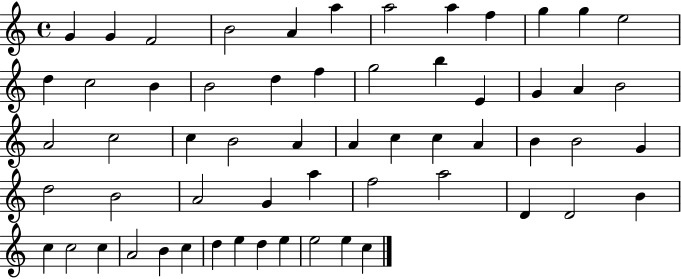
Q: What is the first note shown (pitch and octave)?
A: G4